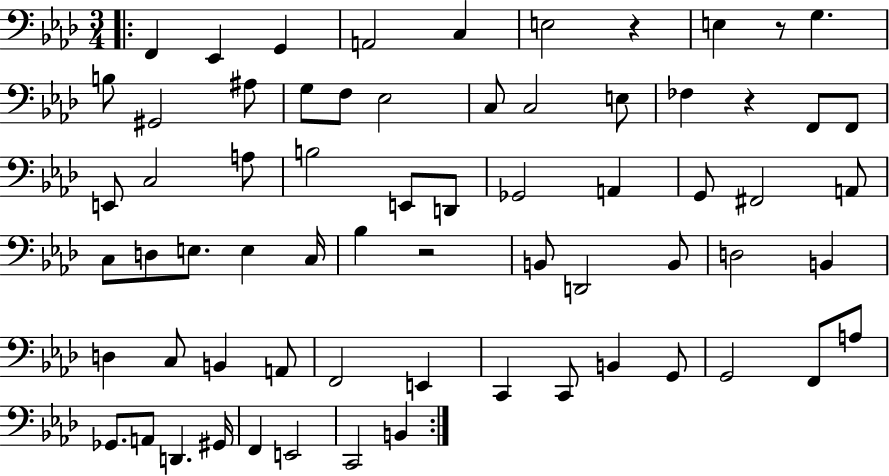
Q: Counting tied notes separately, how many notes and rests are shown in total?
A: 67